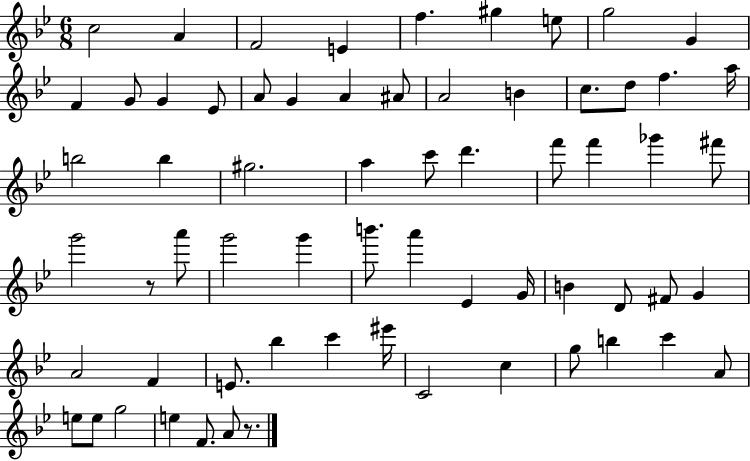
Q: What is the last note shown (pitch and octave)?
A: A4